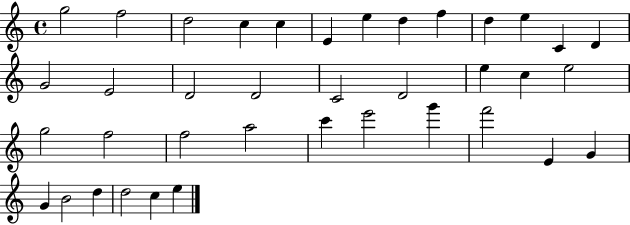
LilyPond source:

{
  \clef treble
  \time 4/4
  \defaultTimeSignature
  \key c \major
  g''2 f''2 | d''2 c''4 c''4 | e'4 e''4 d''4 f''4 | d''4 e''4 c'4 d'4 | \break g'2 e'2 | d'2 d'2 | c'2 d'2 | e''4 c''4 e''2 | \break g''2 f''2 | f''2 a''2 | c'''4 e'''2 g'''4 | f'''2 e'4 g'4 | \break g'4 b'2 d''4 | d''2 c''4 e''4 | \bar "|."
}